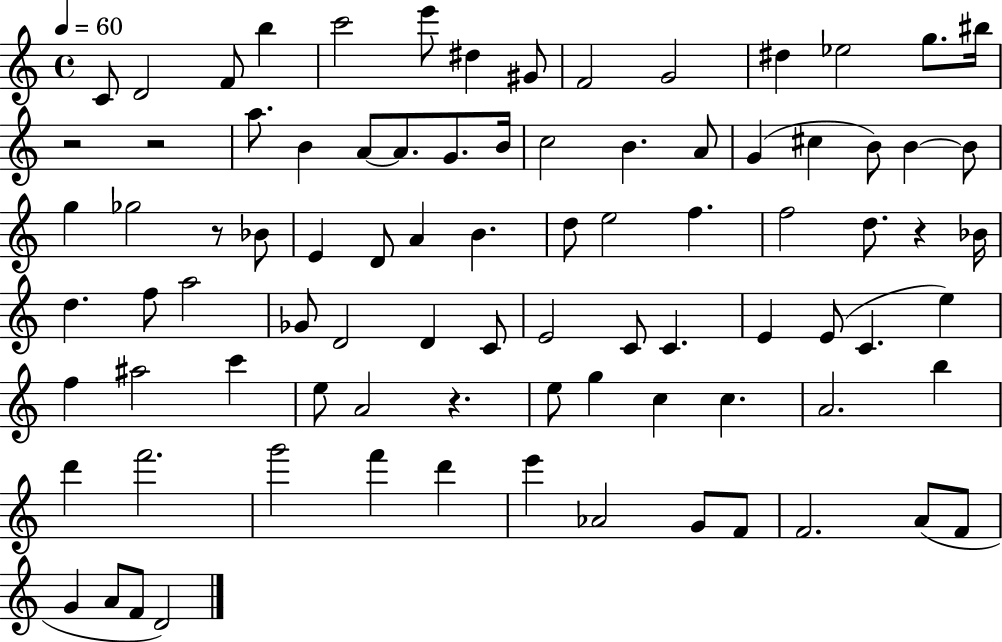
{
  \clef treble
  \time 4/4
  \defaultTimeSignature
  \key c \major
  \tempo 4 = 60
  c'8 d'2 f'8 b''4 | c'''2 e'''8 dis''4 gis'8 | f'2 g'2 | dis''4 ees''2 g''8. bis''16 | \break r2 r2 | a''8. b'4 a'8~ a'8. g'8. b'16 | c''2 b'4. a'8 | g'4( cis''4 b'8) b'4~ b'8 | \break g''4 ges''2 r8 bes'8 | e'4 d'8 a'4 b'4. | d''8 e''2 f''4. | f''2 d''8. r4 bes'16 | \break d''4. f''8 a''2 | ges'8 d'2 d'4 c'8 | e'2 c'8 c'4. | e'4 e'8( c'4. e''4) | \break f''4 ais''2 c'''4 | e''8 a'2 r4. | e''8 g''4 c''4 c''4. | a'2. b''4 | \break d'''4 f'''2. | g'''2 f'''4 d'''4 | e'''4 aes'2 g'8 f'8 | f'2. a'8( f'8 | \break g'4 a'8 f'8 d'2) | \bar "|."
}